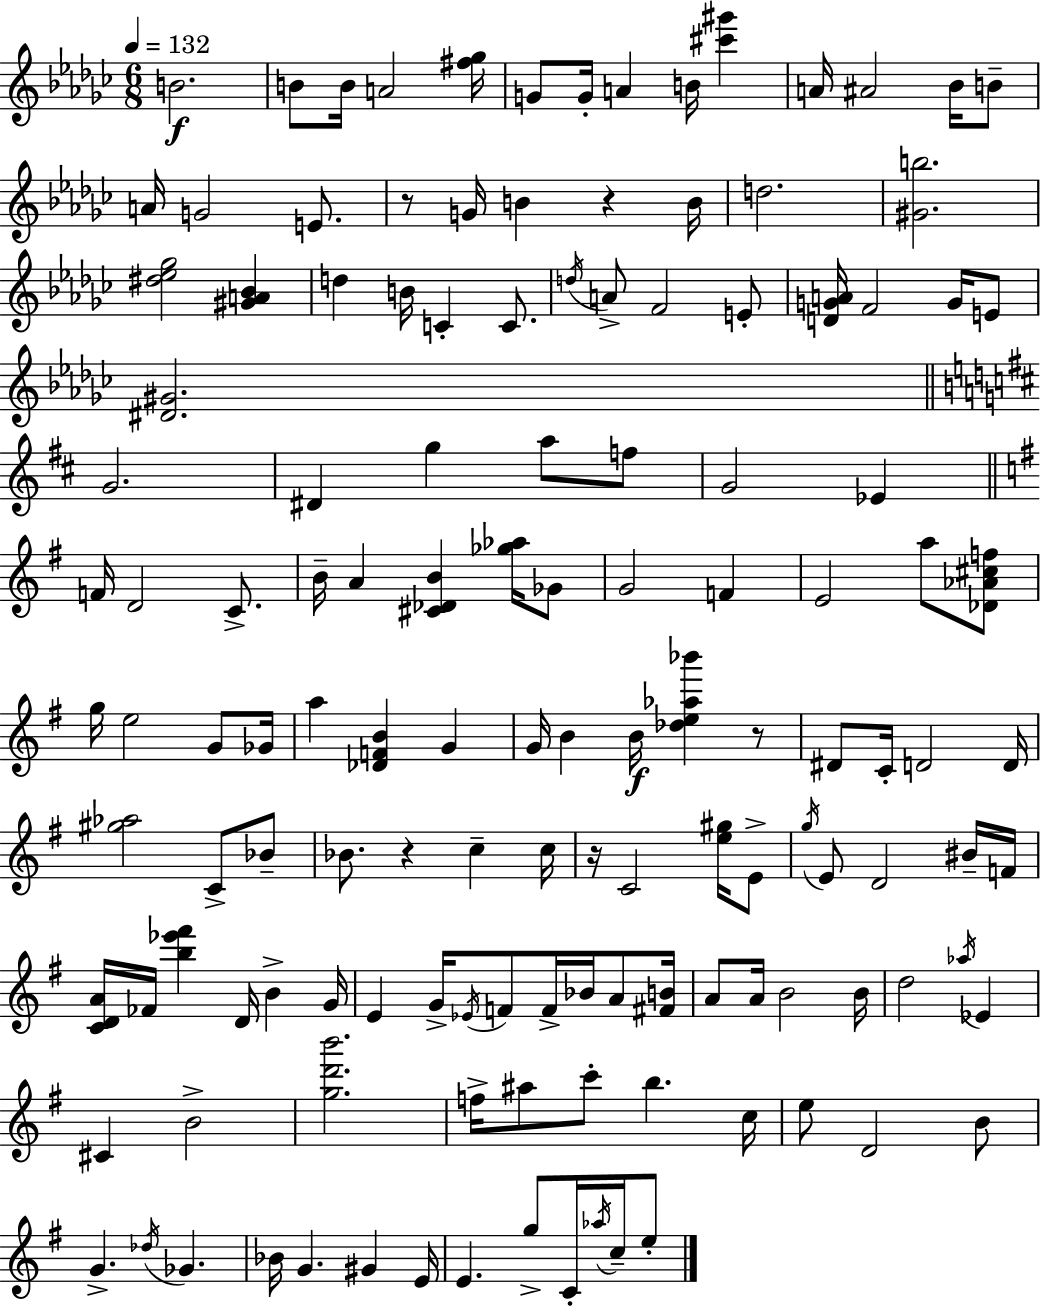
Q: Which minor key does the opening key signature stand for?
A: Eb minor